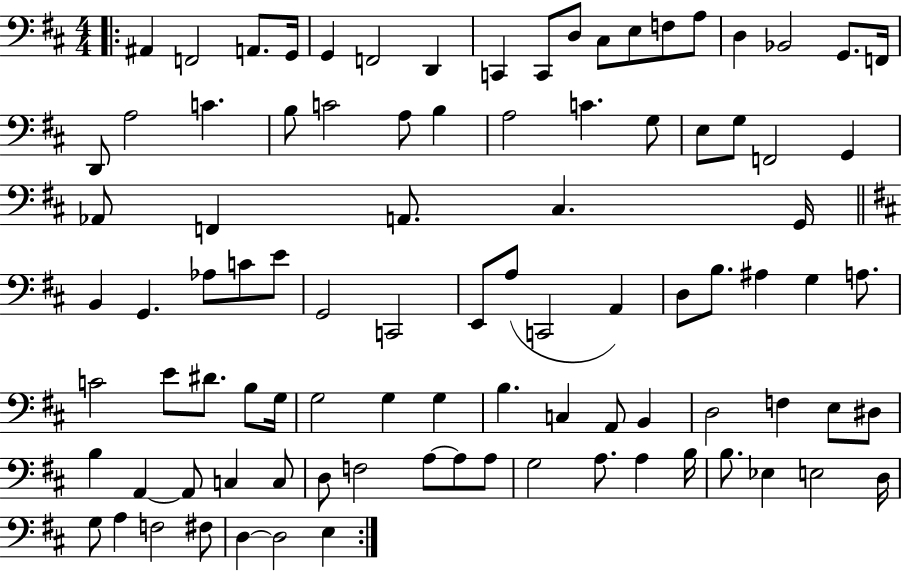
A#2/q F2/h A2/e. G2/s G2/q F2/h D2/q C2/q C2/e D3/e C#3/e E3/e F3/e A3/e D3/q Bb2/h G2/e. F2/s D2/e A3/h C4/q. B3/e C4/h A3/e B3/q A3/h C4/q. G3/e E3/e G3/e F2/h G2/q Ab2/e F2/q A2/e. C#3/q. G2/s B2/q G2/q. Ab3/e C4/e E4/e G2/h C2/h E2/e A3/e C2/h A2/q D3/e B3/e. A#3/q G3/q A3/e. C4/h E4/e D#4/e. B3/e G3/s G3/h G3/q G3/q B3/q. C3/q A2/e B2/q D3/h F3/q E3/e D#3/e B3/q A2/q A2/e C3/q C3/e D3/e F3/h A3/e A3/e A3/e G3/h A3/e. A3/q B3/s B3/e. Eb3/q E3/h D3/s G3/e A3/q F3/h F#3/e D3/q D3/h E3/q